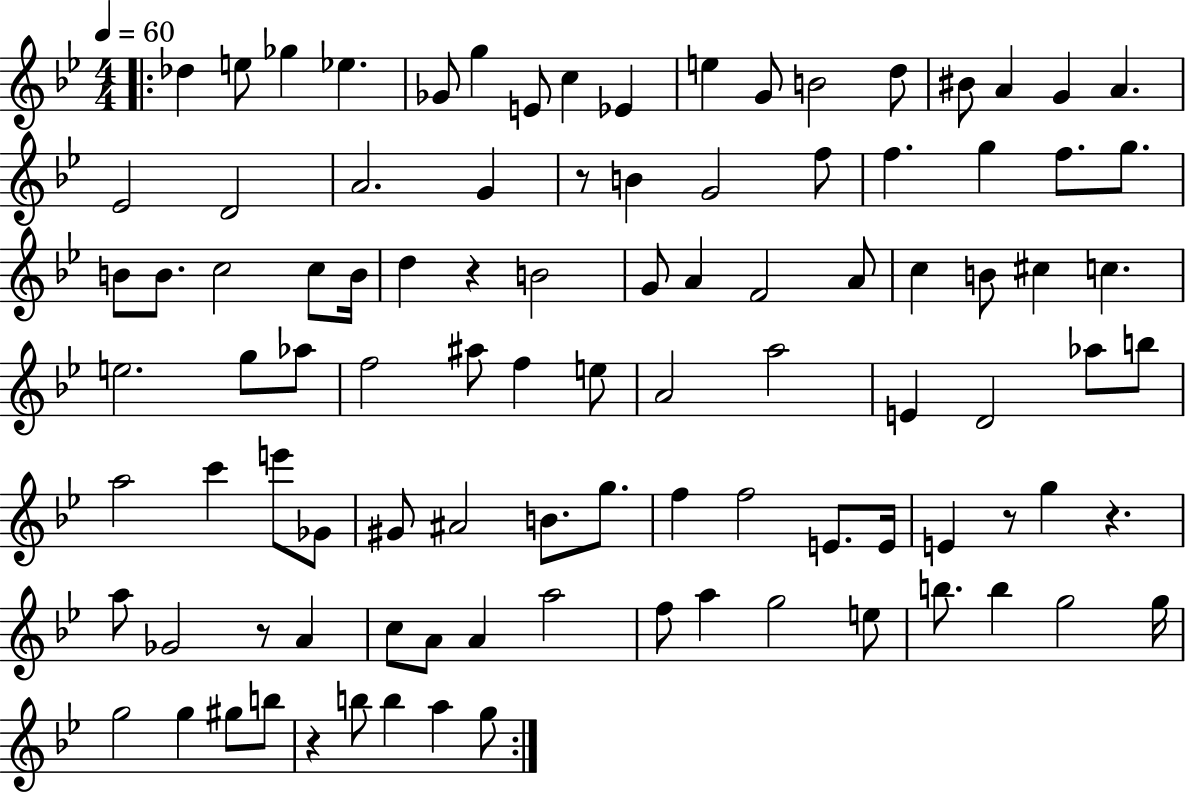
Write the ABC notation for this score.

X:1
T:
M:4/4
L:1/8
Q:1/4=60
K:Bb
|: _d2 =e _g2 _e3 | _G =g2 =E c2 _E2 | =e2 G =B4 d | ^B A2 G2 A3 |
E4 D4 | A6 G2 | z =B2 G4 f | f3 g2 f3/2 g3/2 |
=B =B3/2 c4 c =B/2 | d2 z2 =B4 | G A2 F4 A | c2 =B ^c2 =c3 |
=e6 g _a | f4 ^a f2 =e | A4 a4 | =E2 D4 _a =b |
a4 c'2 =e' _G | ^G ^A4 =B3/2 =g3/2 | f2 f4 =E3/2 =E/2 | =E2 z g2 z3 |
a _G4 z A2 | c A A2 a4 | f a2 g4 =e | =b3/2 =b2 g4 g/2 |
g4 g2 ^g =b | z2 =b =b2 a2 g :|